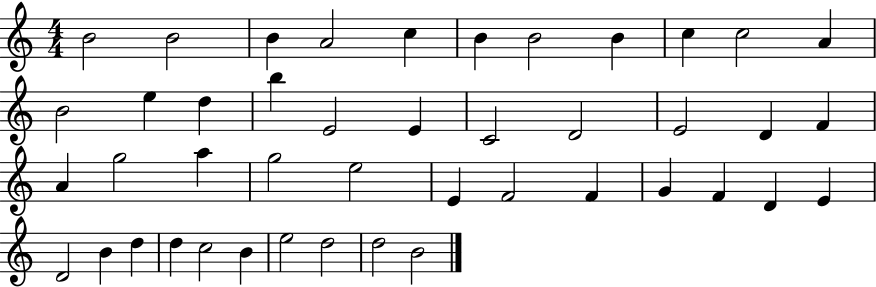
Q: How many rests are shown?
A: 0